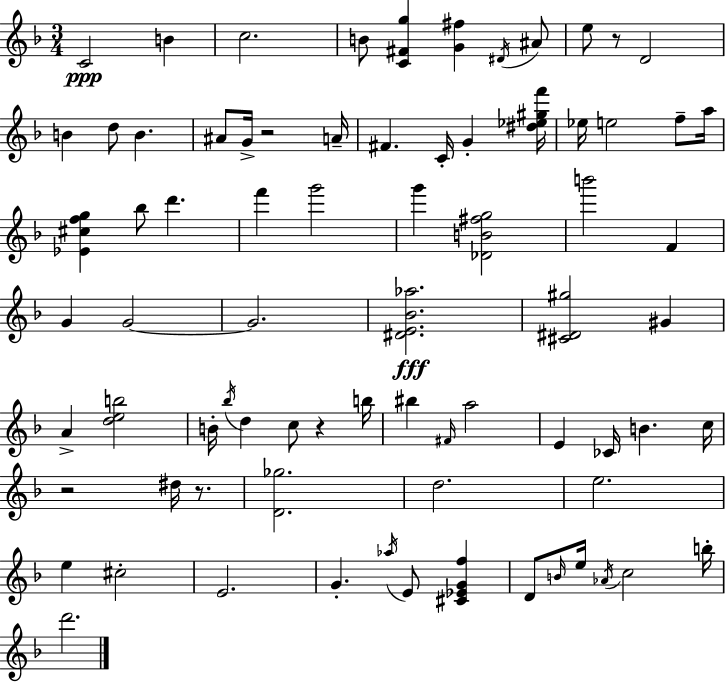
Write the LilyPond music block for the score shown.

{
  \clef treble
  \numericTimeSignature
  \time 3/4
  \key f \major
  c'2\ppp b'4 | c''2. | b'8 <c' fis' g''>4 <g' fis''>4 \acciaccatura { dis'16 } ais'8 | e''8 r8 d'2 | \break b'4 d''8 b'4. | ais'8 g'16-> r2 a'16-- | fis'4. c'16-. g'4-. <dis'' ees'' gis'' f'''>16 | ees''16 e''2 f''8-- a''16 | \break <ees' cis'' f'' g''>4 bes''8 d'''4. | f'''4 g'''2 | g'''4 <des' b' fis'' g''>2 | b'''2 f'4 | \break g'4 g'2~ | g'2. | <dis' e' bes' aes''>2.\fff | <cis' dis' gis''>2 gis'4 | \break a'4-> <d'' e'' b''>2 | b'16-. \acciaccatura { bes''16 } d''4 c''8 r4 b''16 | bis''4 \grace { fis'16 } a''2 | e'4 ces'16 b'4. c''16 | \break r2 dis''16 r8. | <d' ges''>2. | d''2. | e''2. | \break e''4 cis''2-. | e'2. | g'4.-. \acciaccatura { aes''16 } e'8 <cis' ees' g' f''>4 | d'8 \grace { b'16 } e''16 \acciaccatura { aes'16 } c''2 b''16-. | \break d'''2. | \bar "|."
}